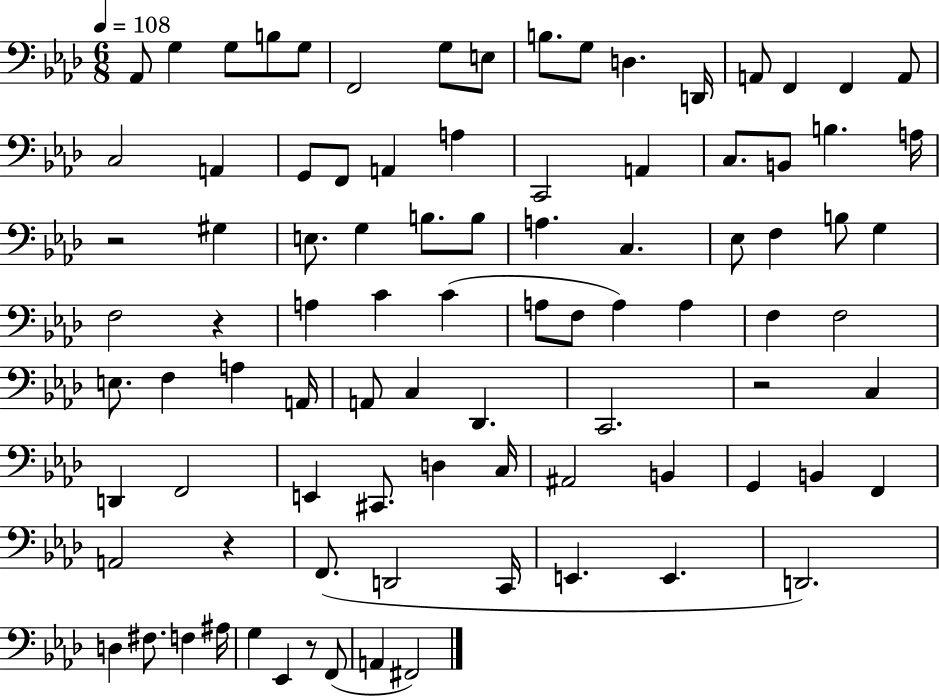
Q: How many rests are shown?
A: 5